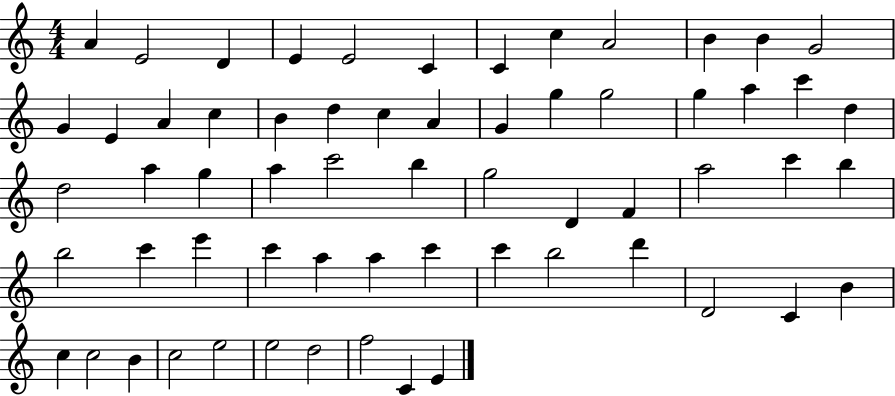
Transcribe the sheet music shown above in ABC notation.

X:1
T:
M:4/4
L:1/8
K:C
A2 E4 D2 | E2 E4 C2 | C2 c2 A4 | B2 B2 G4 |
G2 E2 A2 c2 | B2 d2 c2 A2 | G2 g2 g4 | g2 a2 c'2 d2 |
d4 a2 g2 | a2 c'4 b2 | g4 D2 F2 | a4 c'2 b2 |
b4 c'2 e'2 | c'2 a2 a2 c'2 | c'2 b4 d'2 | D4 C2 B2 |
c2 c4 B2 | c4 e4 | e4 d4 | f4 C2 E2 |]